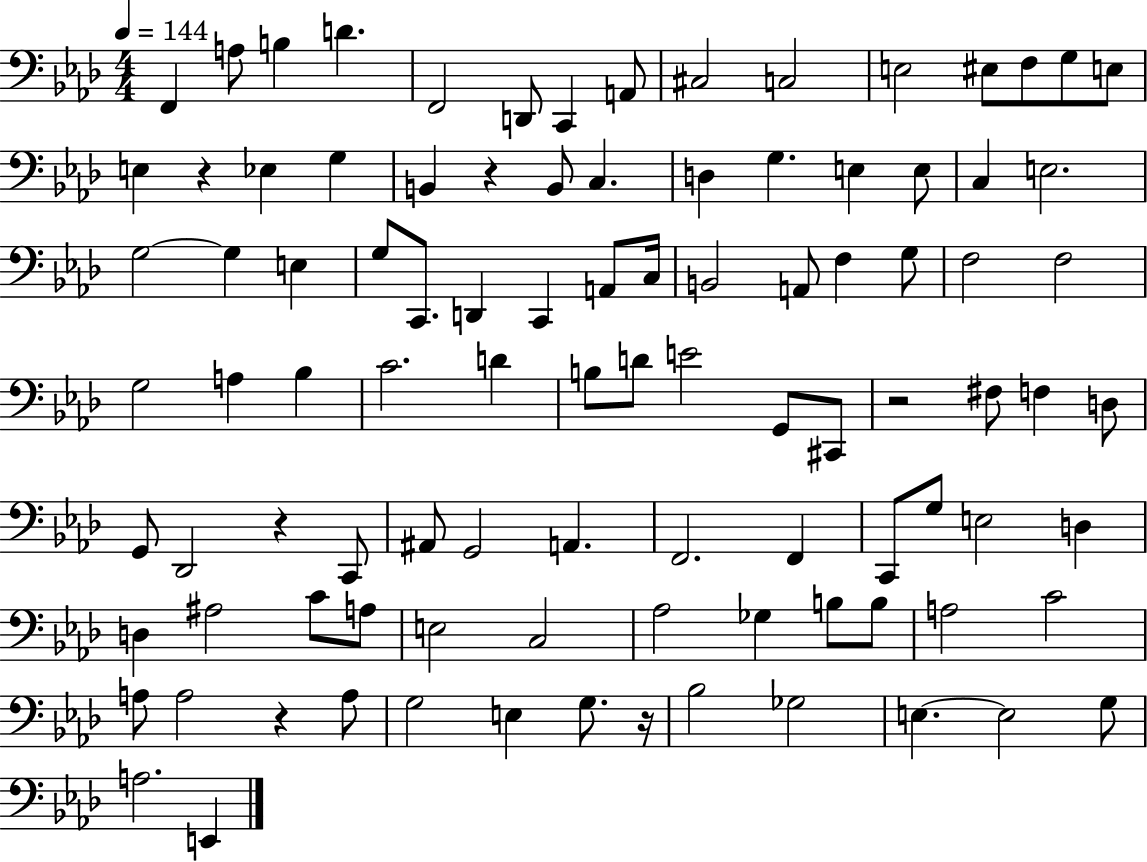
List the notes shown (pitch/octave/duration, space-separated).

F2/q A3/e B3/q D4/q. F2/h D2/e C2/q A2/e C#3/h C3/h E3/h E#3/e F3/e G3/e E3/e E3/q R/q Eb3/q G3/q B2/q R/q B2/e C3/q. D3/q G3/q. E3/q E3/e C3/q E3/h. G3/h G3/q E3/q G3/e C2/e. D2/q C2/q A2/e C3/s B2/h A2/e F3/q G3/e F3/h F3/h G3/h A3/q Bb3/q C4/h. D4/q B3/e D4/e E4/h G2/e C#2/e R/h F#3/e F3/q D3/e G2/e Db2/h R/q C2/e A#2/e G2/h A2/q. F2/h. F2/q C2/e G3/e E3/h D3/q D3/q A#3/h C4/e A3/e E3/h C3/h Ab3/h Gb3/q B3/e B3/e A3/h C4/h A3/e A3/h R/q A3/e G3/h E3/q G3/e. R/s Bb3/h Gb3/h E3/q. E3/h G3/e A3/h. E2/q